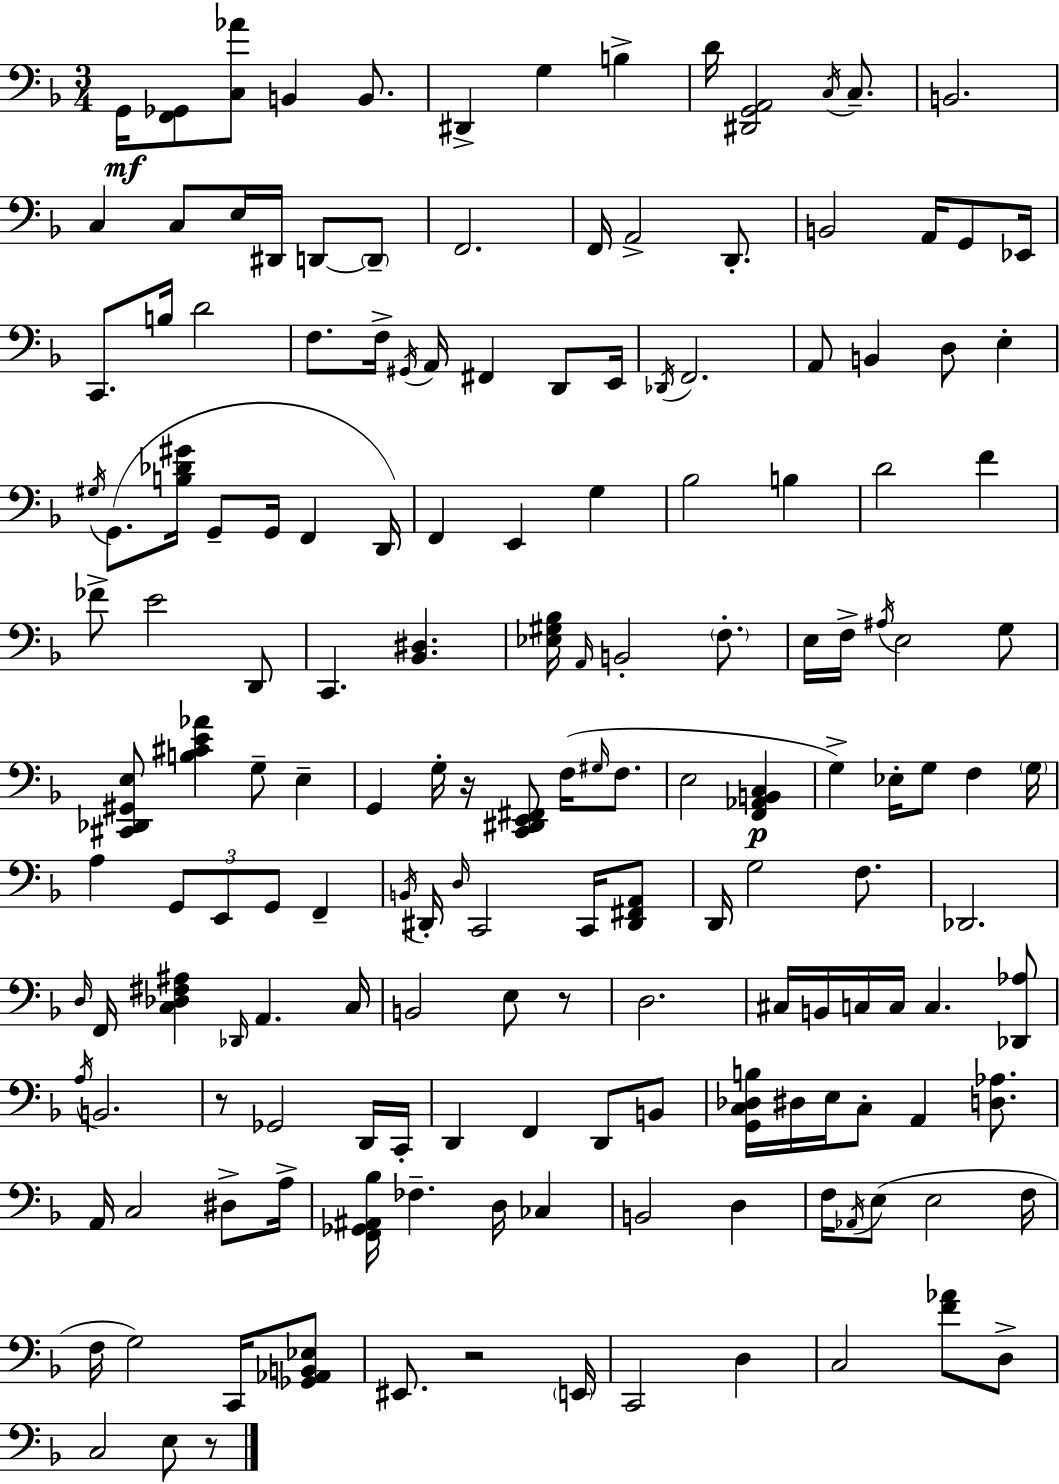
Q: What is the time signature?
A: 3/4